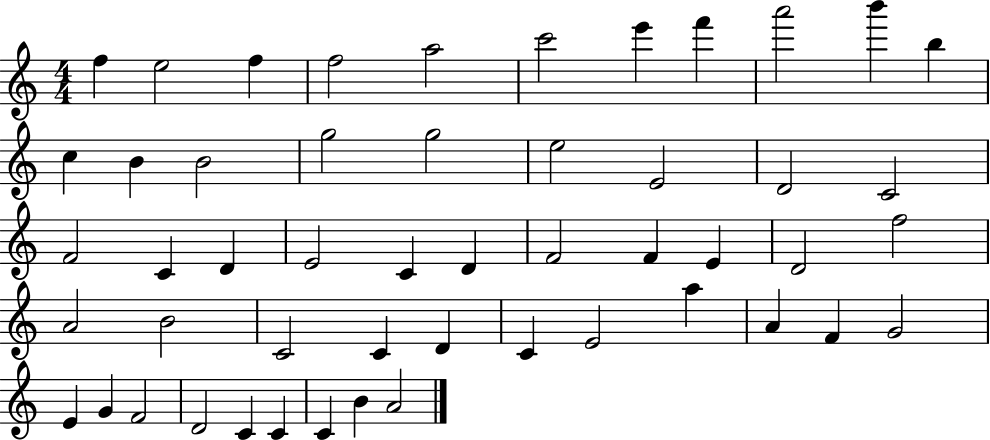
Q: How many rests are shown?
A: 0